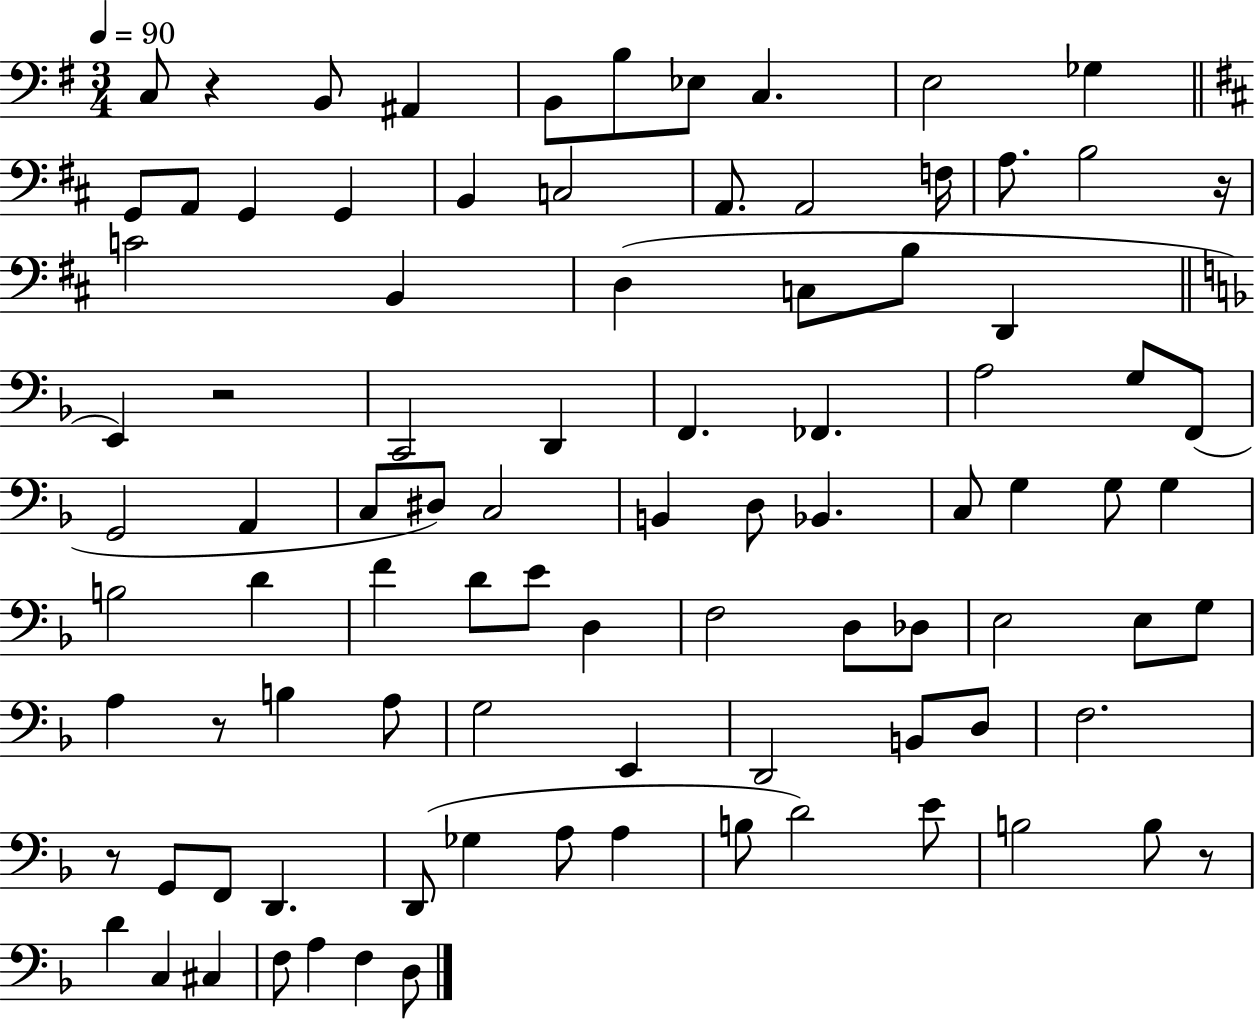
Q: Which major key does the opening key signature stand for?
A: G major